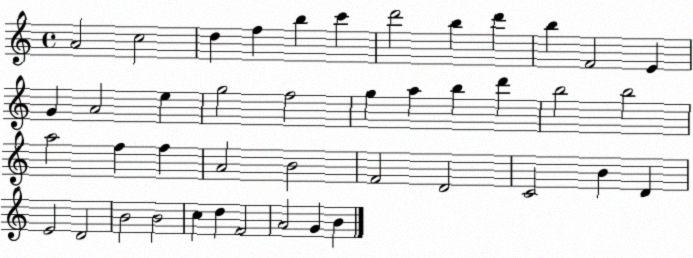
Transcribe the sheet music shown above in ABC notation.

X:1
T:
M:C
L:1/8
K:C
A4 c4 | d2 f2 b2 c'2 | d'4 b2 d'2 | b2 F4 E2 |
G2 A4 e2 | g4 f4 | g2 a2 b2 d'2 | b4 b4 |
a4 f2 f2 | A4 B4 | F4 D4 | C4 B2 D2 |
E4 D4 | B4 B4 | c2 d2 F4 | A4 G2 B2 |]